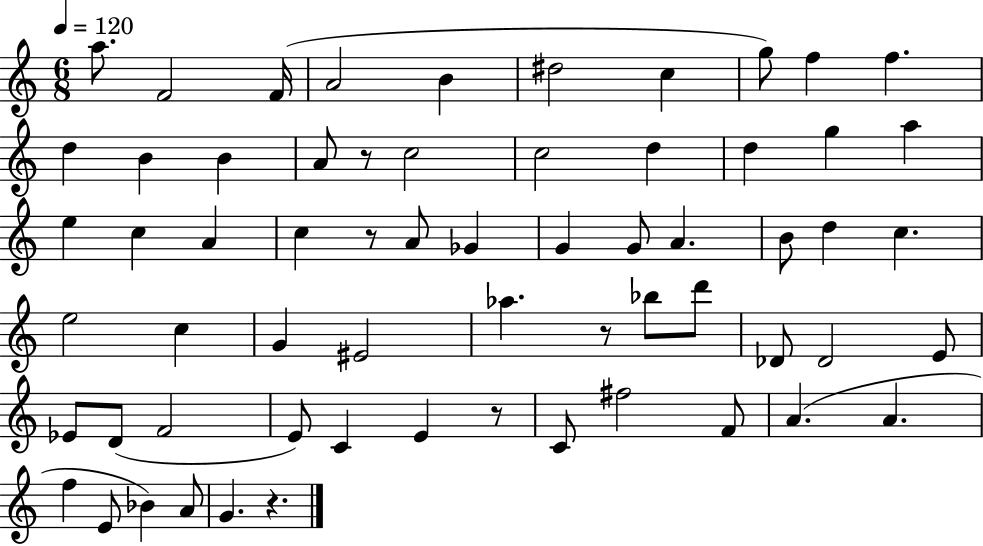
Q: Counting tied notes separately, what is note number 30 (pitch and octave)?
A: B4